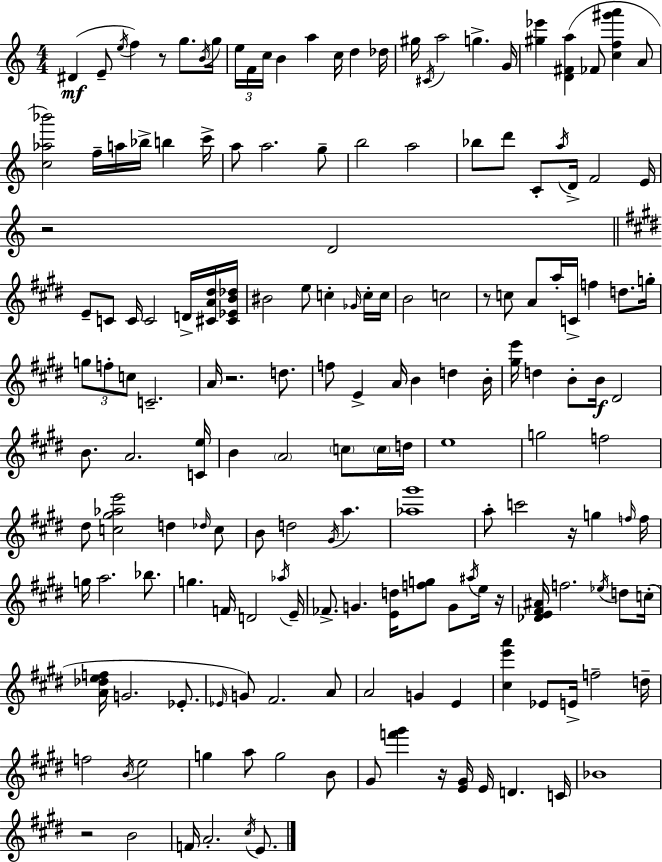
D#4/q E4/e {E5/s} F5/q R/e G5/e. {B4/s} G5/s 3(E5/s F4/s C5/s) B4/q A5/q C5/s D5/q Db5/s G#5/s {C#4/s} A5/h G5/q. G4/s [G#5,Eb6]/q [D4,F#4,A5]/q Fb4/e [C5,F5,G#6,A6]/q A4/e [C5,Ab5,Bb6]/h F5/s A5/s Bb5/s B5/q C6/s A5/e A5/h. G5/e B5/h A5/h Bb5/e D6/e C4/e {A5/s} D4/s F4/h E4/s R/h D4/h E4/e C4/e C4/s C4/h D4/s [C#4,A4,D#5]/s [C#4,Eb4,B4,Db5]/s B#4/h E5/e C5/q {Gb4/s} C5/s C5/s B4/h C5/h R/e C5/e A4/e A5/s C4/s F5/q D5/e. G5/s 3(G5/e F5/e C5/e) C4/h. A4/s R/h. D5/e. F5/e E4/q A4/s B4/q D5/q B4/s [G#5,E6]/s D5/q B4/e B4/s D#4/h B4/e. A4/h. [C4,E5]/s B4/q A4/h C5/e C5/s D5/s E5/w G5/h F5/h D#5/e [C5,G#5,Ab5,E6]/h D5/q {Db5/s} C5/e B4/e D5/h {G#4/s} A5/q. [Ab5,G#6]/w A5/e C6/h R/s G5/q {F5/s} F5/s G5/s A5/h. Bb5/e. G5/q. F4/s D4/h {Ab5/s} E4/s Fb4/e. G4/q. [E4,D5]/s [F5,G5]/e G4/e {A#5/s} E5/s R/s [Db4,E4,F#4,A#4]/s F5/h. {Eb5/s} D5/e C5/s [A4,Db5,E5,F5]/s G4/h. Eb4/e. {Eb4/s} G4/e F#4/h. A4/e A4/h G4/q E4/q [C#5,E6,A6]/q Eb4/e E4/s F5/h D5/s F5/h {B4/s} E5/h G5/q A5/e G5/h B4/e G#4/e [F6,G#6]/q R/s [E4,G#4]/s E4/s D4/q. C4/s Bb4/w R/h B4/h F4/s A4/h. {C#5/s} E4/e.